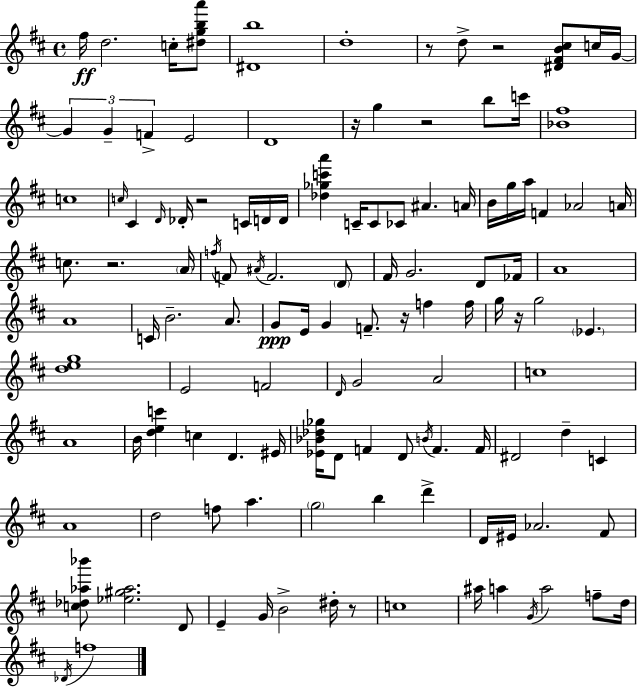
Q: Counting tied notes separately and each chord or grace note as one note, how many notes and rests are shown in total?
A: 123